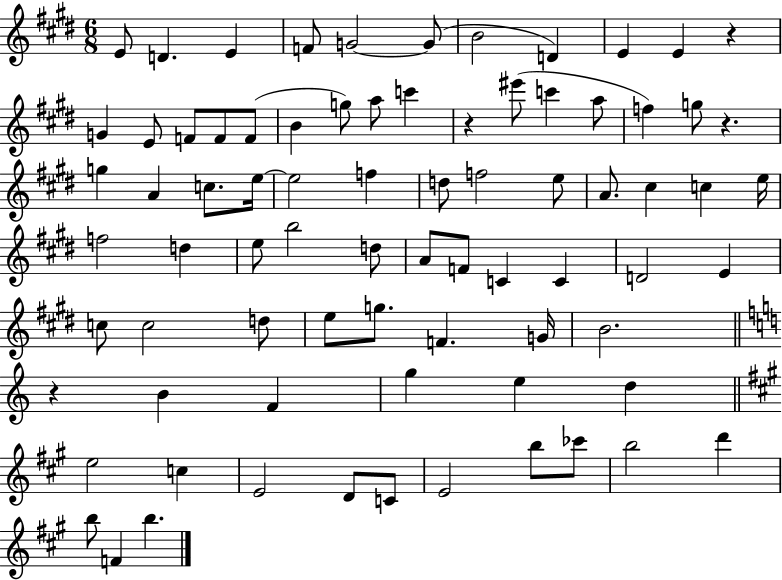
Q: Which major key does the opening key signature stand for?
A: E major